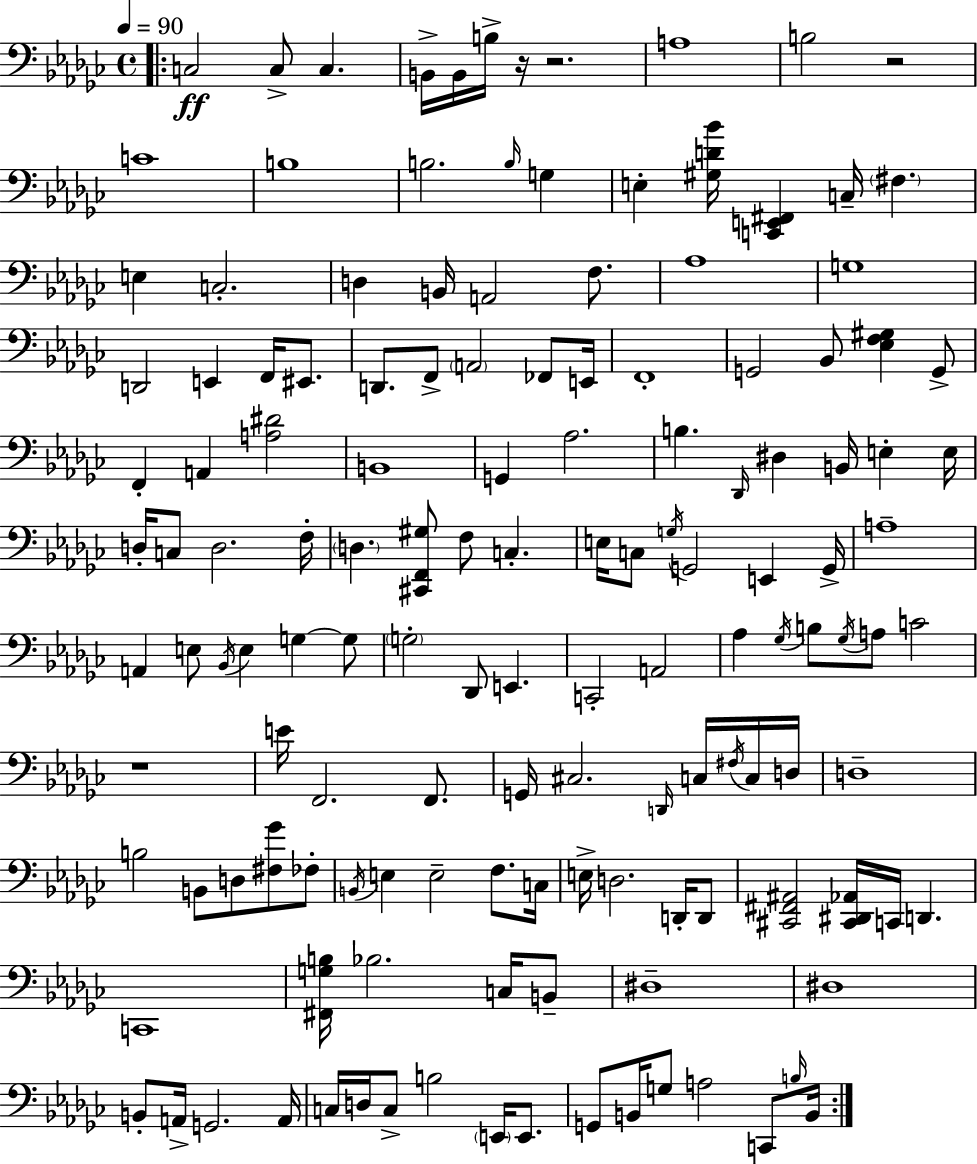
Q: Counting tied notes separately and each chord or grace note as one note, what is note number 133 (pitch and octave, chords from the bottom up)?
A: G3